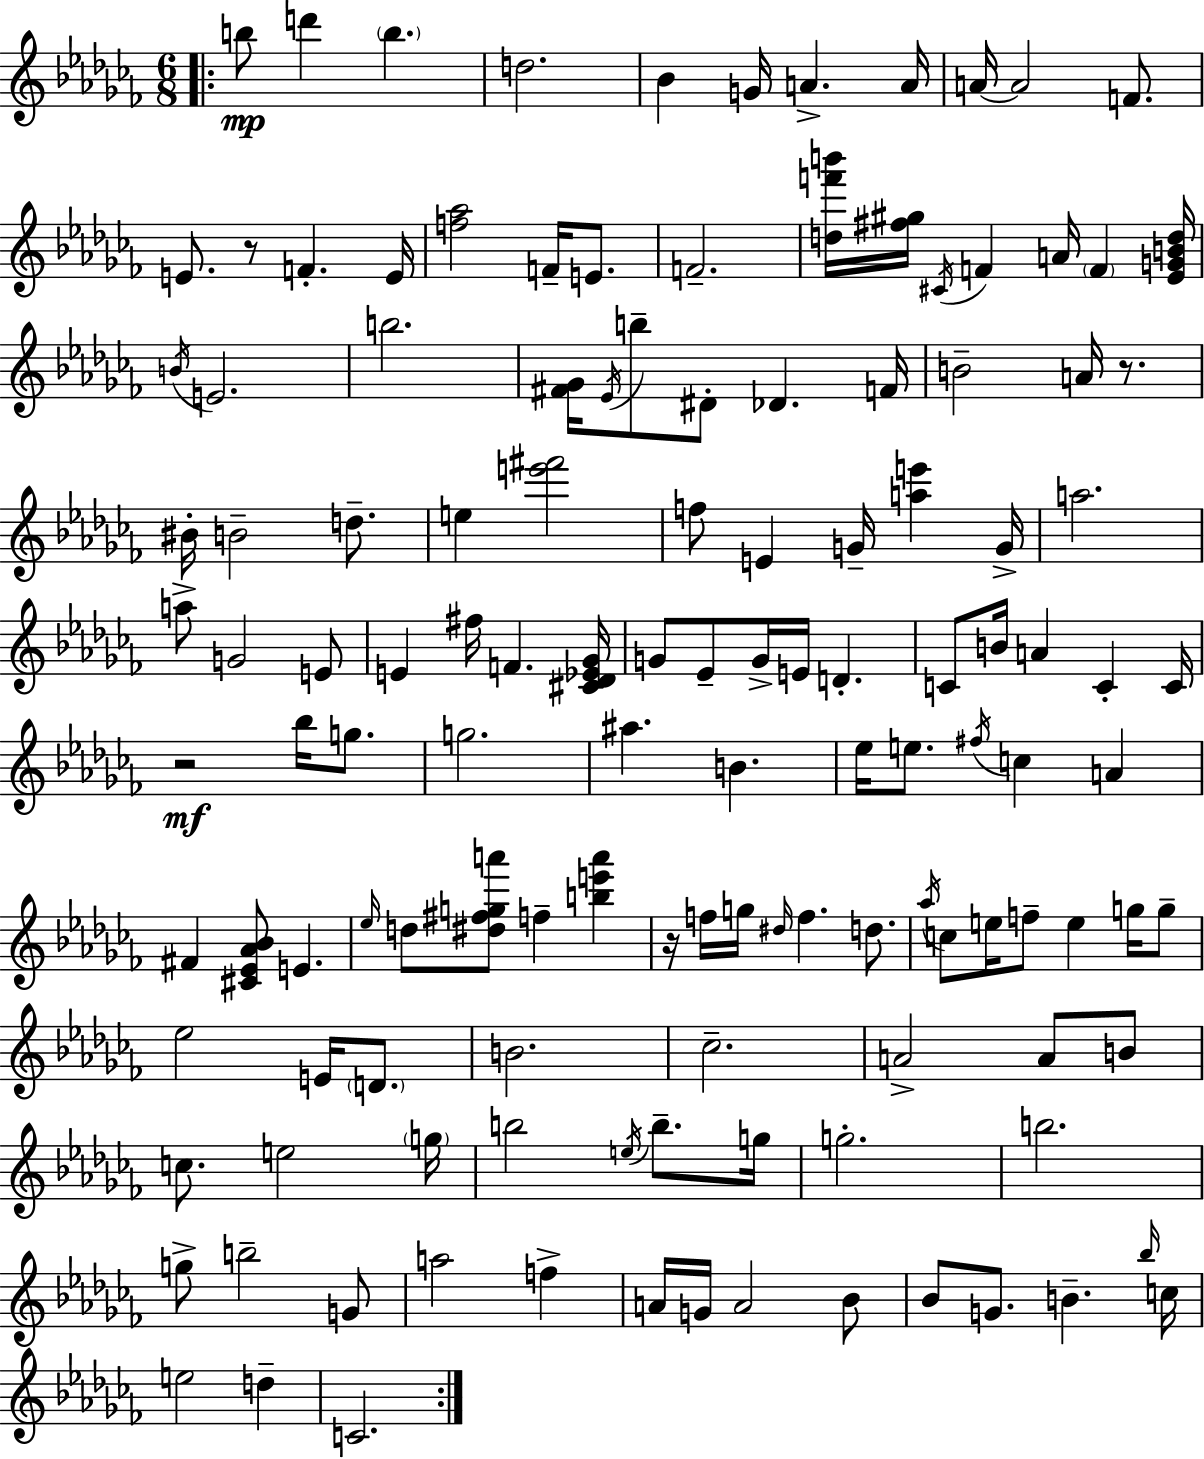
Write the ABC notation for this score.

X:1
T:
M:6/8
L:1/8
K:Abm
|: !mp!=b =d'2 =b3 | =d6 | B2 =G/2 !accent!=A3 =A/2 | =A/2- =A4 =F3/2 |
=E3/2 z .=F3 =E/2 | [=fa]4 !tenuto!=F/2 =E3/2 | !tenuto!=F6 | [=d=f'=b']/2 [^f^g]/2 {/^C/2} =F2 =A/2 =F2 [E=G=B=d]/2 |
{/=B/2} =E6 | =b6 | [^FG]/2 {/E/2} !tenuto!=b .^D _D3 =F/2 | !tenuto!=B4 =A/2 z3/2 |
.^B/2 !tenuto!=B4 !tenuto!=d3/2 | =e2 [=e'^f']4 | =f =E2 !tenuto!=G/2 [=a=e']2 !accent!=G/2 | =a6 |
!accent!=a =G4 =E | =E2 ^f/2 =F3 [^CD_EG]/2 | =G !tenuto!E !accent!=G/2 =E/2 .=D3 | =C =B/2 =A2 .=C2 =C/2 |
!mf!z4 b/2 =g3/2 | =g6 | ^a3 =B3 | e/2 =e3/2 {/^f/2} =c2 =A2 |
^F2 [^CEAB] =E3 | {e/2} =d [^d^f=g=a'] !tenuto!=f2 [=b=e'=a']2 | z/2 =f/2 =g/2 {^d/2} =f3 =d3/2 | {/a/2} =c =e/2 !tenuto!=f =e2 =g/2 !tenuto!=g |
e4 =E/2 =D3/2 | =B6 | !tenuto!c6 | !accent!=A4 =A =B |
=c3/2 =e4 =g/2 | =b4 {/=e/2} !tenuto!=b3/2 =g/2 | .=g6 | =b6 |
!accent!=g !tenuto!=b4 =G | =a4 !accent!=f2 | =A/2 =G/2 =A4 B | B =G3/2 !tenuto!=B3 {_b/2} =c/2 |
=e4 !tenuto!=d2 | =C6 :|